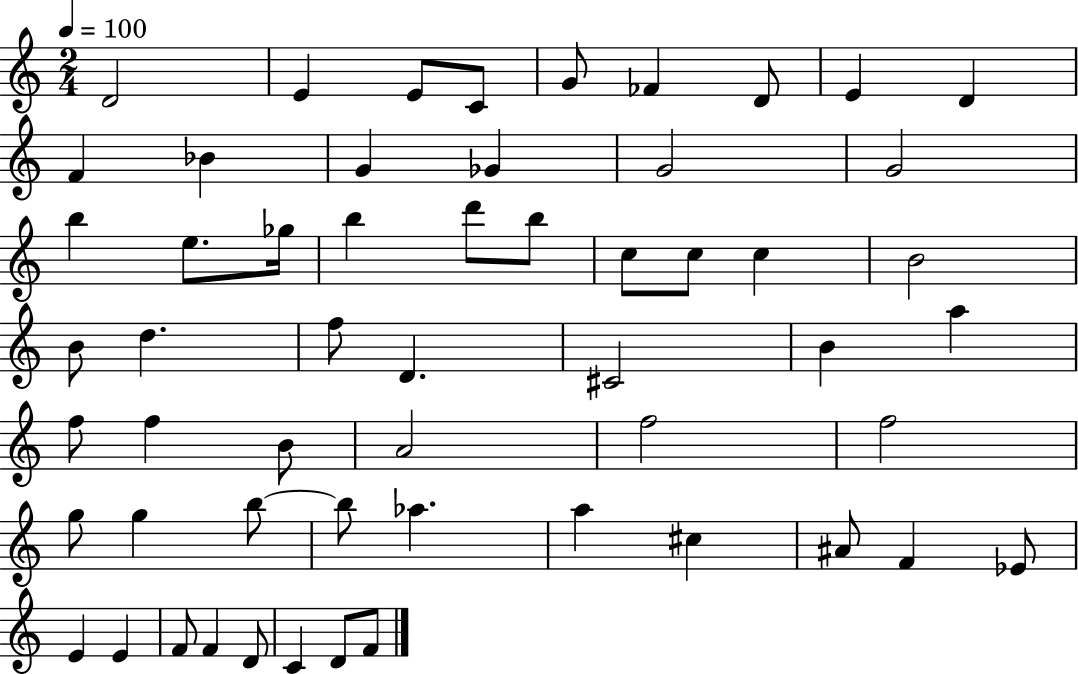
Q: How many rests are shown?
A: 0